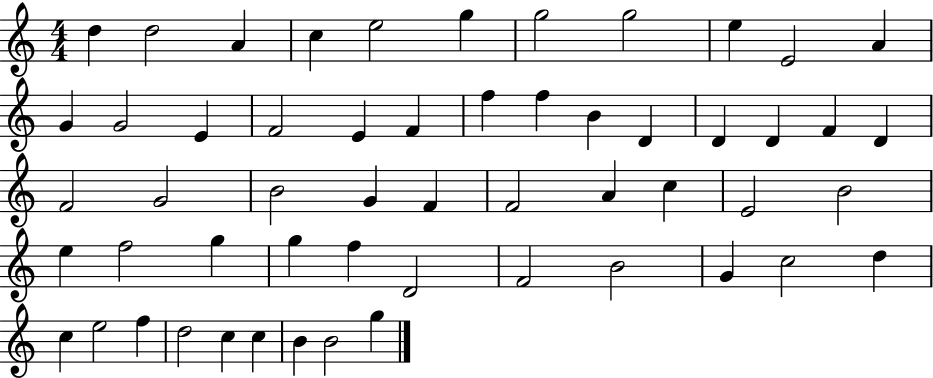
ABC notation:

X:1
T:
M:4/4
L:1/8
K:C
d2 d4 A2 | c2 e4 g2 | g4 g4 | e2 E4 A2 |
G2 G4 E2 | F4 E2 F2 | f2 f2 B2 D2 | D2 D2 F2 D2 |
F4 G4 | B4 G2 F2 | F4 A2 c2 | E4 B4 |
e2 f4 g2 | g2 f2 D4 | F4 B4 | G2 c4 d2 |
c2 e4 f2 | d4 c2 c2 | B2 B4 g2 |]